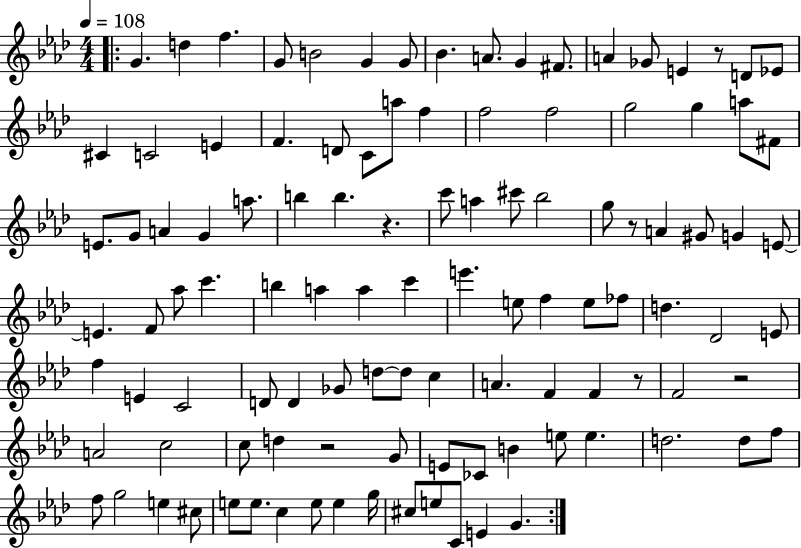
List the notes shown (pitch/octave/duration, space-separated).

G4/q. D5/q F5/q. G4/e B4/h G4/q G4/e Bb4/q. A4/e. G4/q F#4/e. A4/q Gb4/e E4/q R/e D4/e Eb4/e C#4/q C4/h E4/q F4/q. D4/e C4/e A5/e F5/q F5/h F5/h G5/h G5/q A5/e F#4/e E4/e. G4/e A4/q G4/q A5/e. B5/q B5/q. R/q. C6/e A5/q C#6/e Bb5/h G5/e R/e A4/q G#4/e G4/q E4/e E4/q. F4/e Ab5/e C6/q. B5/q A5/q A5/q C6/q E6/q. E5/e F5/q E5/e Fb5/e D5/q. Db4/h E4/e F5/q E4/q C4/h D4/e D4/q Gb4/e D5/e D5/e C5/q A4/q. F4/q F4/q R/e F4/h R/h A4/h C5/h C5/e D5/q R/h G4/e E4/e Cb4/e B4/q E5/e E5/q. D5/h. D5/e F5/e F5/e G5/h E5/q C#5/e E5/e E5/e. C5/q E5/e E5/q G5/s C#5/e E5/e C4/e E4/q G4/q.